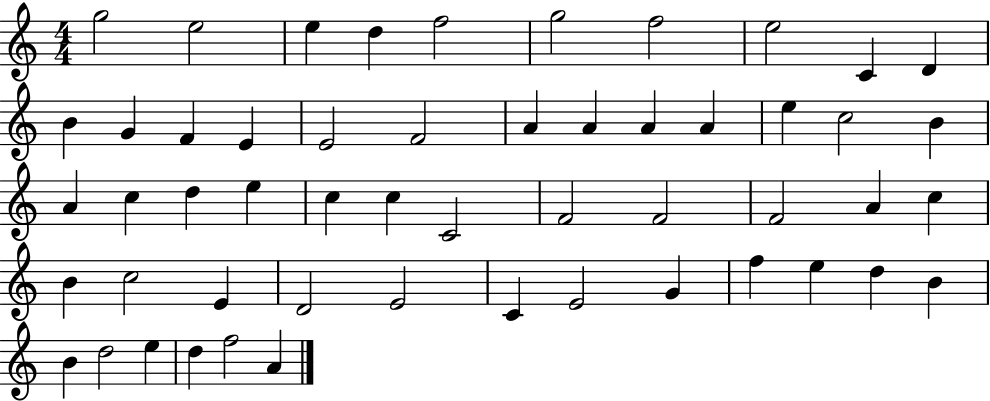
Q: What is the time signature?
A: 4/4